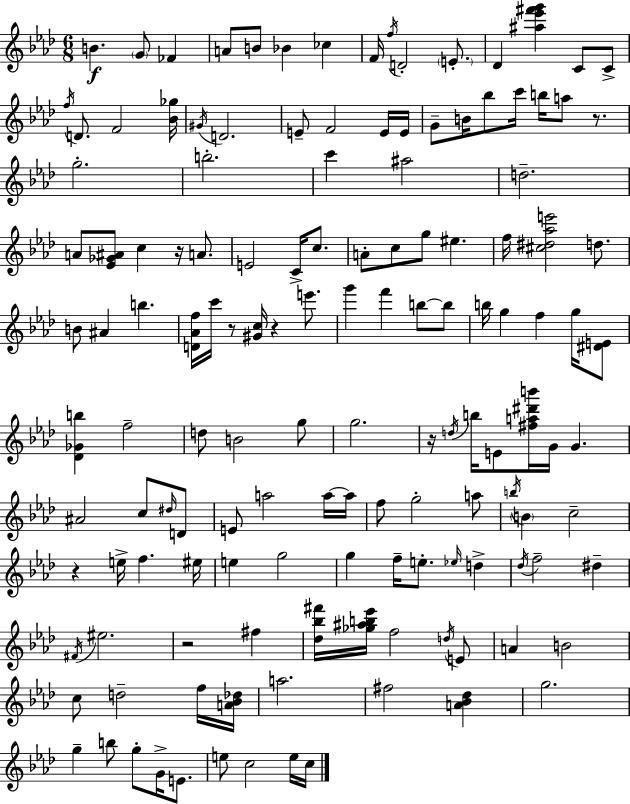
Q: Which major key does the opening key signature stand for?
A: Ab major